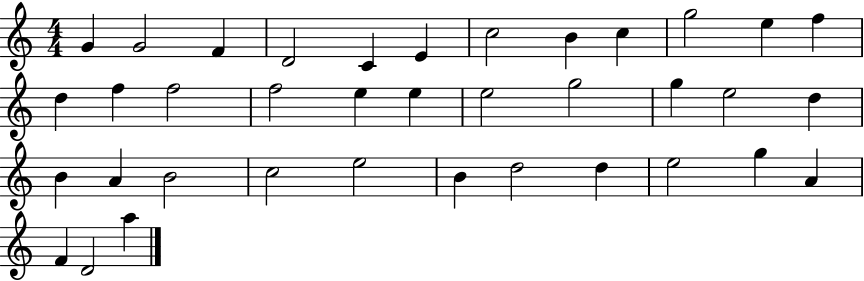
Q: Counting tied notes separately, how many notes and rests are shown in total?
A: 37